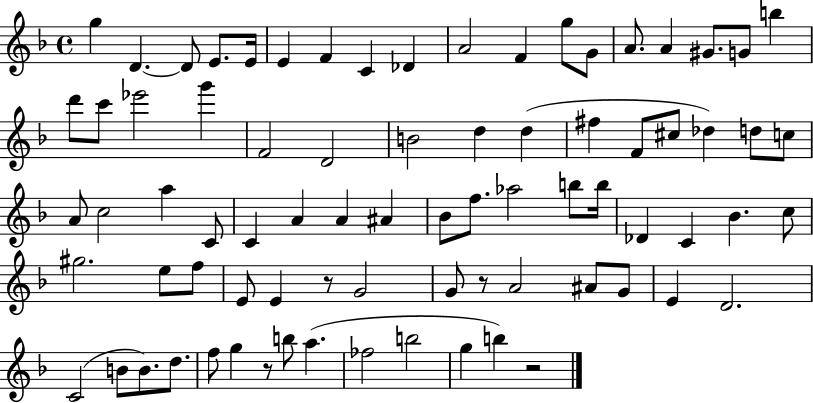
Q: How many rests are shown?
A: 4